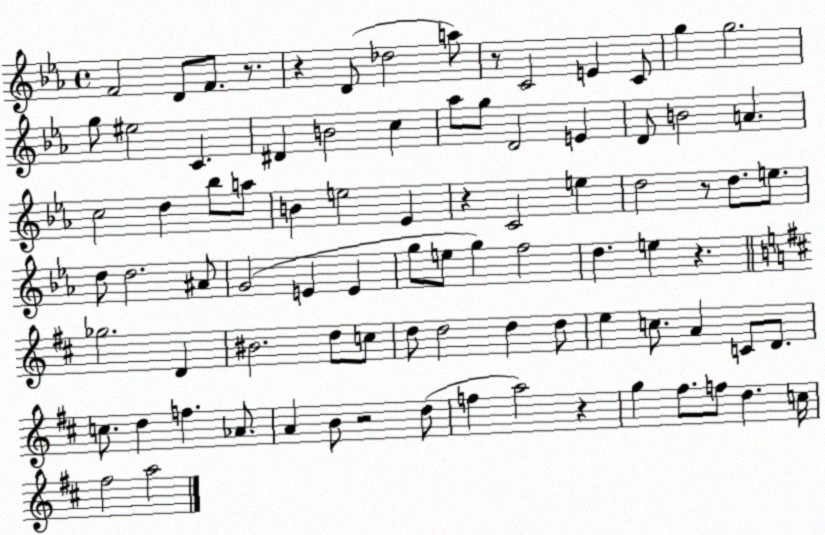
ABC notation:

X:1
T:
M:C
L:1/8
K:Eb
F4 D F3/2 z3/2 | z2 (D _d4 =a) | z C4 =E2 C | g2 g6 |
g ^e4 C3 | ^D2 =B4 c2 | a g D4 =E2 | D =B4 =A3 |
c4 d2 b =a | =B2 =e4 _E2 | z2 C4 =e2 | d4 z d3/2 =e3/2 |
d d6 ^A | (G4 =E2 =E2 | g =e g2) f4 | d3 =e2 z3 ||
K:Bm
_g6 D2 | ^B6 d =c | d d4 d2 d | e2 =c3/2 A2 =C D3/2 |
=c3/2 d2 =f3 _A3/2 | A2 B z4 (d | =f2 a4) z2 | g2 f3/2 =f d3 =c/2 |
f4 a4 |]